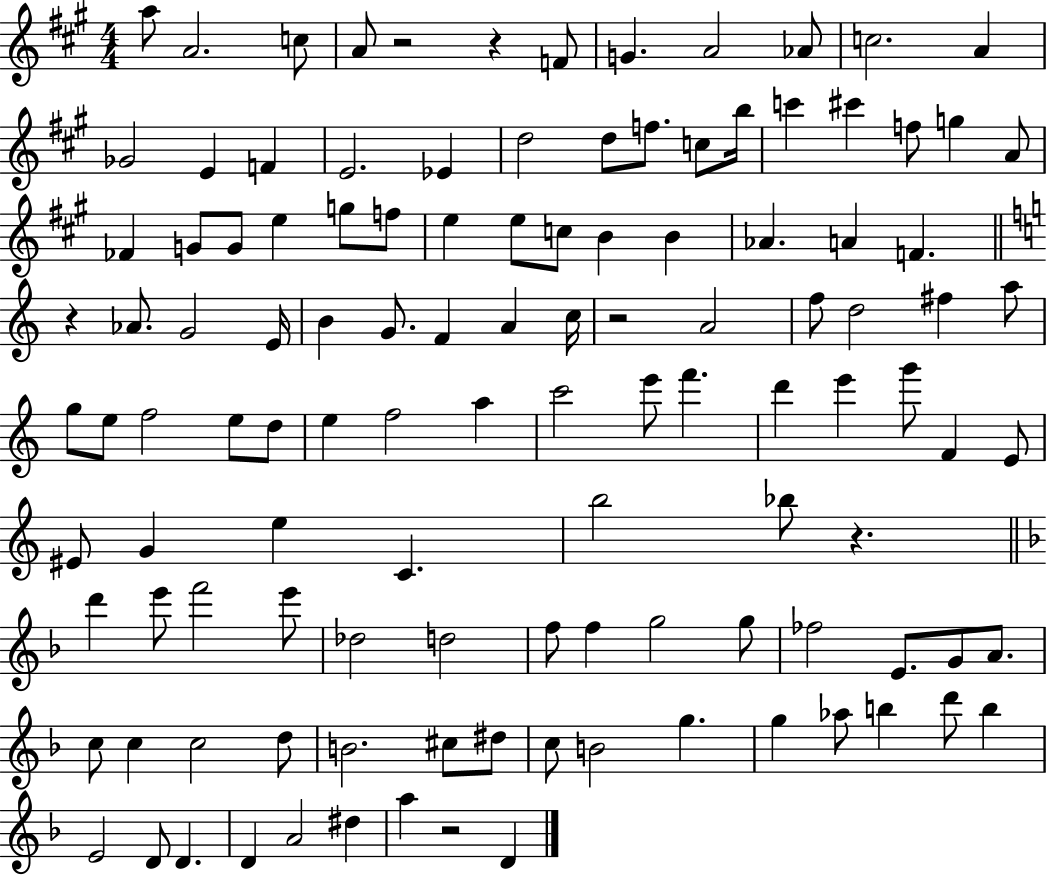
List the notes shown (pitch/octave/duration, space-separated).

A5/e A4/h. C5/e A4/e R/h R/q F4/e G4/q. A4/h Ab4/e C5/h. A4/q Gb4/h E4/q F4/q E4/h. Eb4/q D5/h D5/e F5/e. C5/e B5/s C6/q C#6/q F5/e G5/q A4/e Fb4/q G4/e G4/e E5/q G5/e F5/e E5/q E5/e C5/e B4/q B4/q Ab4/q. A4/q F4/q. R/q Ab4/e. G4/h E4/s B4/q G4/e. F4/q A4/q C5/s R/h A4/h F5/e D5/h F#5/q A5/e G5/e E5/e F5/h E5/e D5/e E5/q F5/h A5/q C6/h E6/e F6/q. D6/q E6/q G6/e F4/q E4/e E#4/e G4/q E5/q C4/q. B5/h Bb5/e R/q. D6/q E6/e F6/h E6/e Db5/h D5/h F5/e F5/q G5/h G5/e Fb5/h E4/e. G4/e A4/e. C5/e C5/q C5/h D5/e B4/h. C#5/e D#5/e C5/e B4/h G5/q. G5/q Ab5/e B5/q D6/e B5/q E4/h D4/e D4/q. D4/q A4/h D#5/q A5/q R/h D4/q